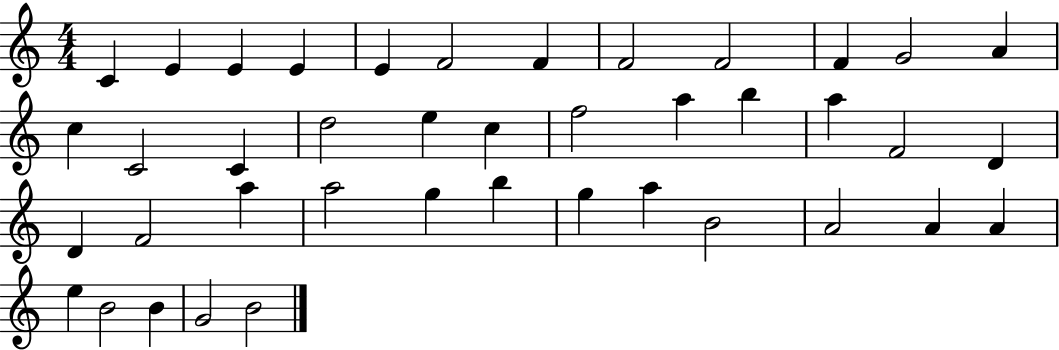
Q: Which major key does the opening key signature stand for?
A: C major